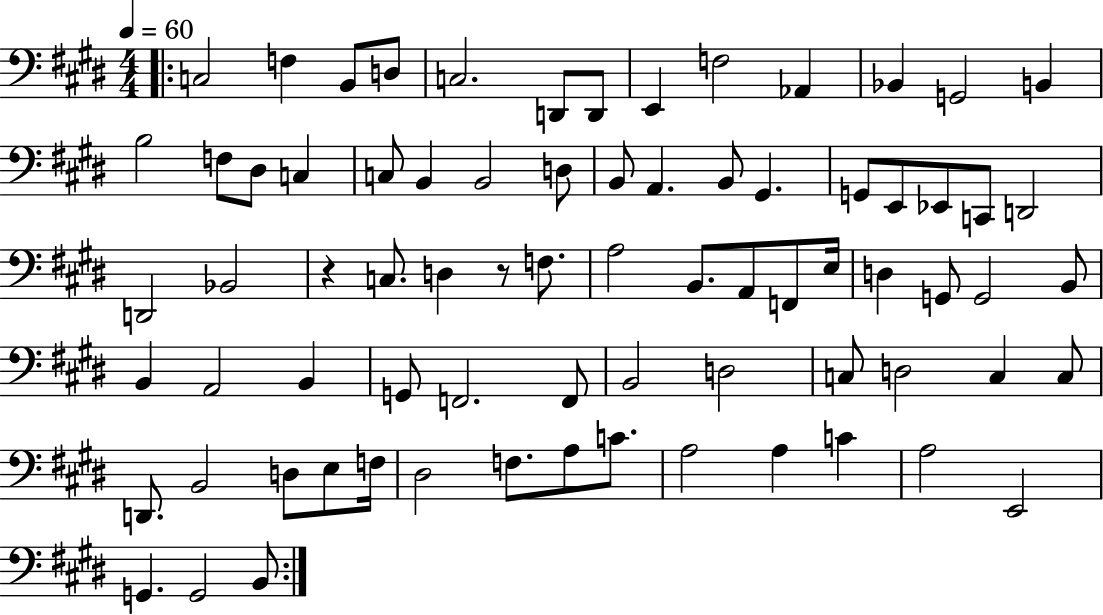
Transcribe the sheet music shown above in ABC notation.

X:1
T:
M:4/4
L:1/8
Q:1/4=60
K:E clef=bass
|: =C,4 =F,2 B,, =D, | =C,6 =D,, =D,, | E,,2 =F,4 _A,,2 | _B,,2 =G,,4 =B,,2 |
B,4 =F, D, =C,2 | =C, B,,2 B,,4 =D, | B,, A,,3 B,, G,,3 | =G,, E,, _E,, =C,, =D,,4 |
=D,,4 _B,,4 | z2 =C,3/2 =D,2 z =F,3/2 | A,4 B,,3/2 A,, =F,, E,/2 | =D,2 =G,, =G,,4 B,, |
B,,2 A,,4 B,,2 | =G,, =F,,6 =F,, | B,,4 =D,4 | =C, =D,4 =C,2 =C, |
=D,,3/2 B,,4 =D, E, =F,/2 | D,4 =F,3/2 A, =C3/2 | A,4 A,2 =C2 | A,4 E,,4 |
=G,,3 =G,,4 B,, :|